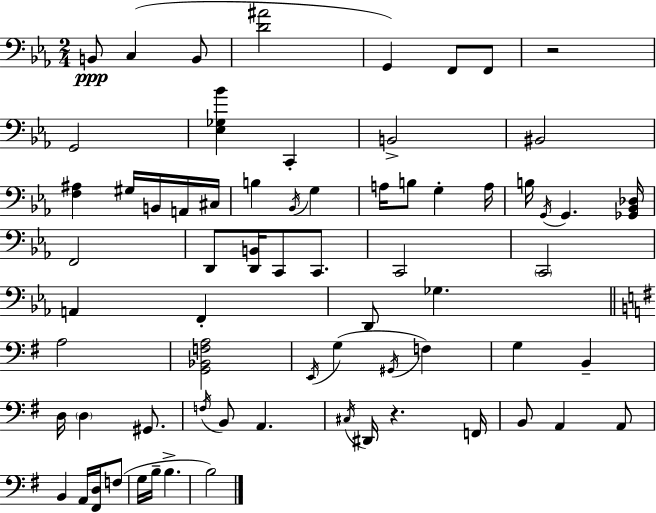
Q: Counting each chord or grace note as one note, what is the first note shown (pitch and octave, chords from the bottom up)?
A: B2